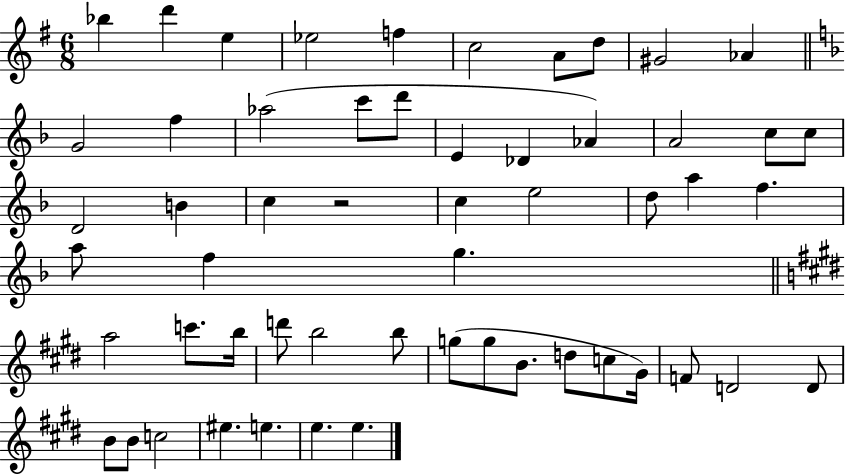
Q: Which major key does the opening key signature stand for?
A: G major